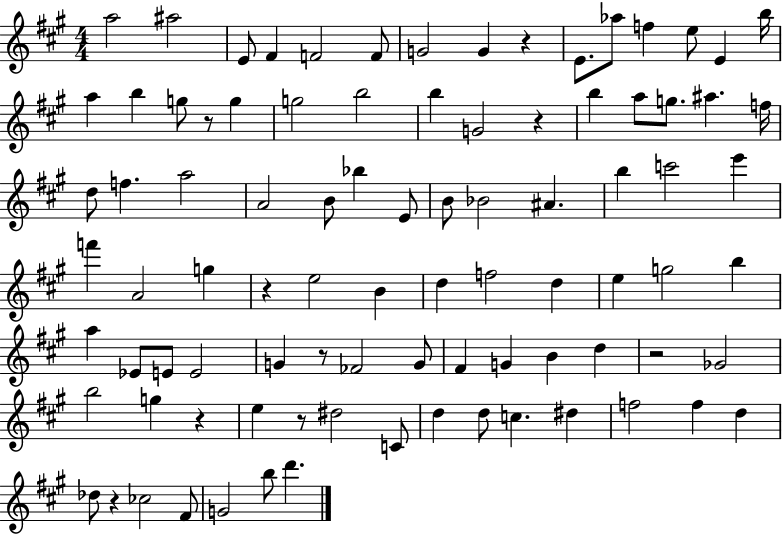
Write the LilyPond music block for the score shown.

{
  \clef treble
  \numericTimeSignature
  \time 4/4
  \key a \major
  a''2 ais''2 | e'8 fis'4 f'2 f'8 | g'2 g'4 r4 | e'8. aes''8 f''4 e''8 e'4 b''16 | \break a''4 b''4 g''8 r8 g''4 | g''2 b''2 | b''4 g'2 r4 | b''4 a''8 g''8. ais''4. f''16 | \break d''8 f''4. a''2 | a'2 b'8 bes''4 e'8 | b'8 bes'2 ais'4. | b''4 c'''2 e'''4 | \break f'''4 a'2 g''4 | r4 e''2 b'4 | d''4 f''2 d''4 | e''4 g''2 b''4 | \break a''4 ees'8 e'8 e'2 | g'4 r8 fes'2 g'8 | fis'4 g'4 b'4 d''4 | r2 ges'2 | \break b''2 g''4 r4 | e''4 r8 dis''2 c'8 | d''4 d''8 c''4. dis''4 | f''2 f''4 d''4 | \break des''8 r4 ces''2 fis'8 | g'2 b''8 d'''4. | \bar "|."
}